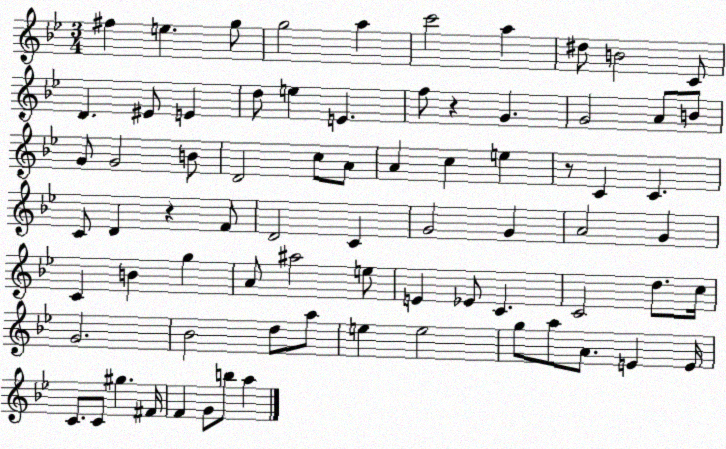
X:1
T:
M:3/4
L:1/8
K:Bb
^f2 =e3 g | g4 a2 | c'4 a2 | ^d =B4 C |
D3 ^E =E2 | d =e2 =E3 | f z2 G3 | G4 A =B |
G G4 =B | D4 c A | A2 c2 =e2 | z C2 C3 |
C D2 z2 F | D4 C2 | G4 G2 | A4 G2 |
C2 =B2 g2 | A ^a4 =e | =E2 _E C3 | C4 d3/2 c/2 |
G6 | B4 d a | =e2 =e4 | g a A3/2 =E2 =E/2 |
C3/2 C ^g3 ^F/2 | F2 G =b a2 |]